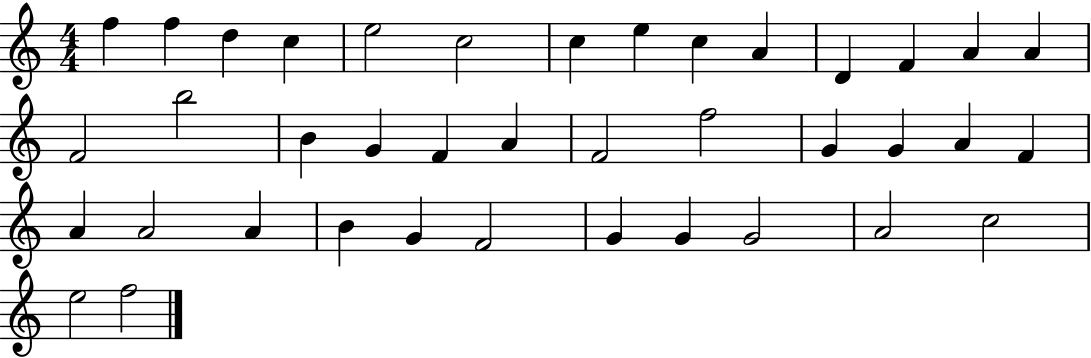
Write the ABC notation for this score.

X:1
T:
M:4/4
L:1/8
K:C
f2 f2 d2 c2 | e4 c4 | c2 e2 c2 A2 | D2 F2 A2 A2 |
F4 b4 | B2 G2 F2 A2 | F4 f4 | G2 G2 A2 F2 |
A2 A4 A2 | B2 G2 F4 | G2 G2 G4 | A4 c4 |
e4 f4 |]